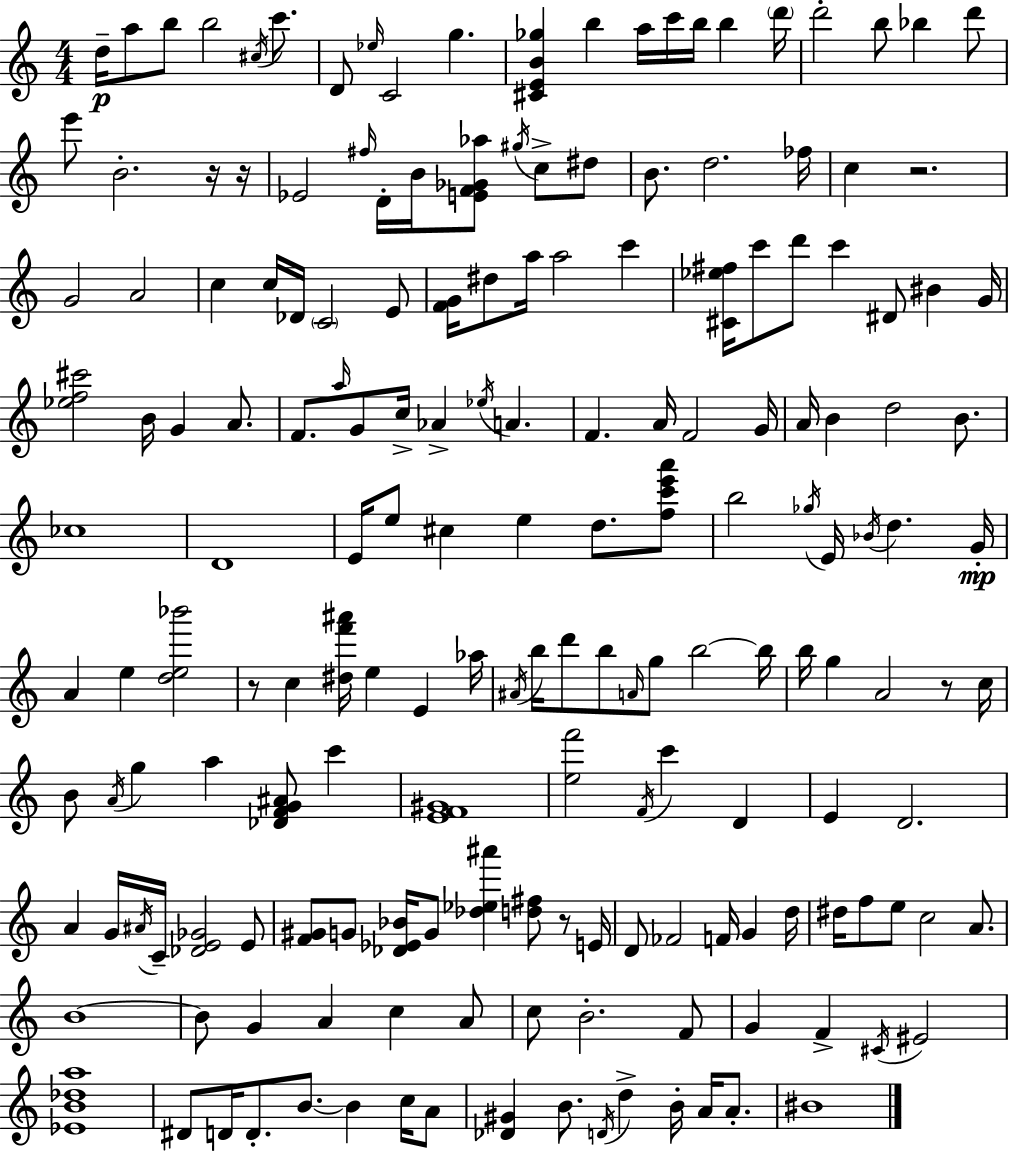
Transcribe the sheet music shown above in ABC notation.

X:1
T:
M:4/4
L:1/8
K:C
!p!!tenuto!d/2 a b b4 {/^c/2} =c'3/2 | D {_e/2} C4 g3 | [^CEB_g]2 b2 a/2 =c'/2 b/2 b2 d'/2 | .d'4 b _b2 d' |
e' .B6 z/2 z/2 | _E4 {^f/2} .D/2 B/2 [=E=F_G_a] {/^g/2} !accent!c ^d | B3/2 d6 _f/2 | c2 z6 |
G4 A4 | c2 c/2 _D/2 C4 E | [FG]/2 ^d a/2 a4 c'2 | [^C_e^f]/2 =c' d' =c'2 ^D ^B2 G/2 |
[_ef^c']4 B/2 G2 A3/2 | F3/2 {a/2} G !accent!c/2 !accent!_A2 {/_e/2} =A3 | F3 A/2 F4 G/2 | A/2 B2 d4 B3/2 |
_c8 | D8 | E/2 e ^c2 e2 d3/2 [f=c'e'a'] | b4 {/_g/2} E/2 {/_B/2} d3 !mp!.=G/2 |
A2 e2 [de_b']4 | z c2 [^df'^a']/2 e2 E2 _a/2 | {/^A/2} b/2 d' b {=A/2} g b4- b/2 | b/2 g2 A4 z c/2 |
B {/A/2} g2 a2 [_DFG^A] c'2 | [EF^G]8 | [ef']4 {/F/2} c'2 D2 | E2 D6 |
A2 G/2 {/^A/2} !tenuto!C/2 [_DE_G]4 E | [F^G] =G [_D_E_B]/2 =G [_d_e^a']2 [=d^f] z =E/2 | D _F4 =F/2 G2 d/2 | ^d/2 f e c4 A3/2 |
B8- | B G2 A2 c2 A | c .B6 F | G2 !accent!F2 {/^C/2} ^E4 |
[_EB_da]8 | ^D =D/2 .=D3/2 B3/2- B2 c/2 A | [_D^G]2 B3/2 {/=D/2} !accent!=d2 .B/2 A/2 .A3/2 | ^B8 |]